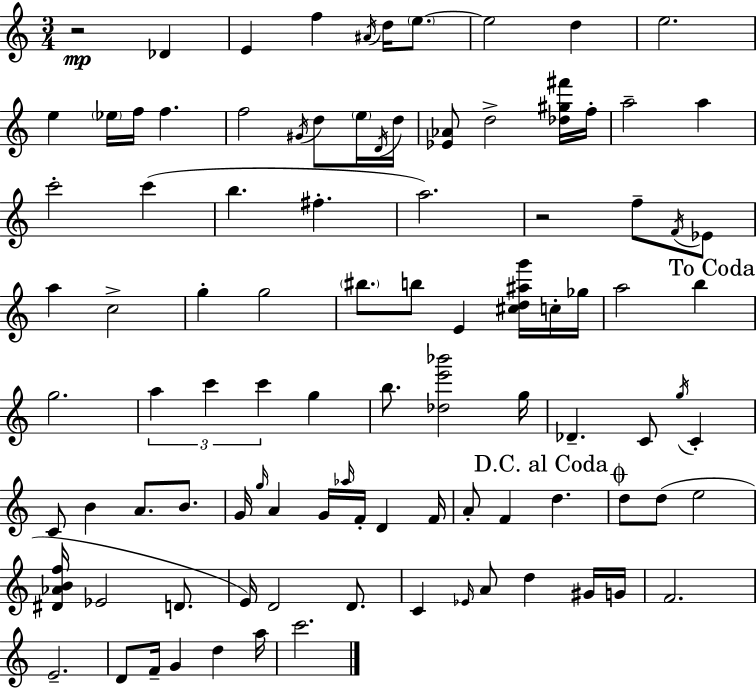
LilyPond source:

{
  \clef treble
  \numericTimeSignature
  \time 3/4
  \key a \minor
  r2\mp des'4 | e'4 f''4 \acciaccatura { ais'16 } d''16 \parenthesize e''8.~ | e''2 d''4 | e''2. | \break e''4 \parenthesize ees''16 f''16 f''4. | f''2 \acciaccatura { gis'16 } d''8 \parenthesize e''16 \acciaccatura { d'16 } d''16 | <ees' aes'>8 d''2-> <des'' gis'' fis'''>16 f''16-. | a''2-- a''4 | \break c'''2-. c'''4( | b''4. fis''4.-. | a''2.) | r2 f''8-- \acciaccatura { f'16 } ees'8 | \break a''4 c''2-> | g''4-. g''2 | \parenthesize bis''8. b''8 e'4 <cis'' d'' ais'' g'''>16 c''16-. ges''16 | a''2 b''4 | \break \once \override Score.RehearsalMark.break-visibility = #begin-of-line-invisible \once \override Score.RehearsalMark.self-alignment-X = #RIGHT \mark "To Coda" g''2. | \tuplet 3/2 { a''4 c'''4 c'''4 } g''4 | b''8. <des'' e''' bes'''>2 g''16 | des'4.-- c'8 \acciaccatura { g''16 } c'4-. | \break c'8 b'4 a'8. b'8. | g'16 \grace { g''16 } a'4 g'16 \grace { aes''16 } f'16-. d'4 f'16 | a'8-. f'4 d''4. | \once \override Score.RehearsalMark.break-visibility = #begin-of-line-invisible \once \override Score.RehearsalMark.self-alignment-X = #RIGHT \mark "D.C. al Coda" <>^\markup { \musicglyph "scripts.coda" } d''8 d''8( e''2 | \break <dis' aes' b' f''>16 ees'2 d'8. | e'16) d'2 d'8. | c'4 \grace { ees'16 } a'8 d''4 gis'16 g'16 | f'2. | \break e'2.-- | d'8 f'16-- g'4 d''4 a''16 | c'''2. | \bar "|."
}